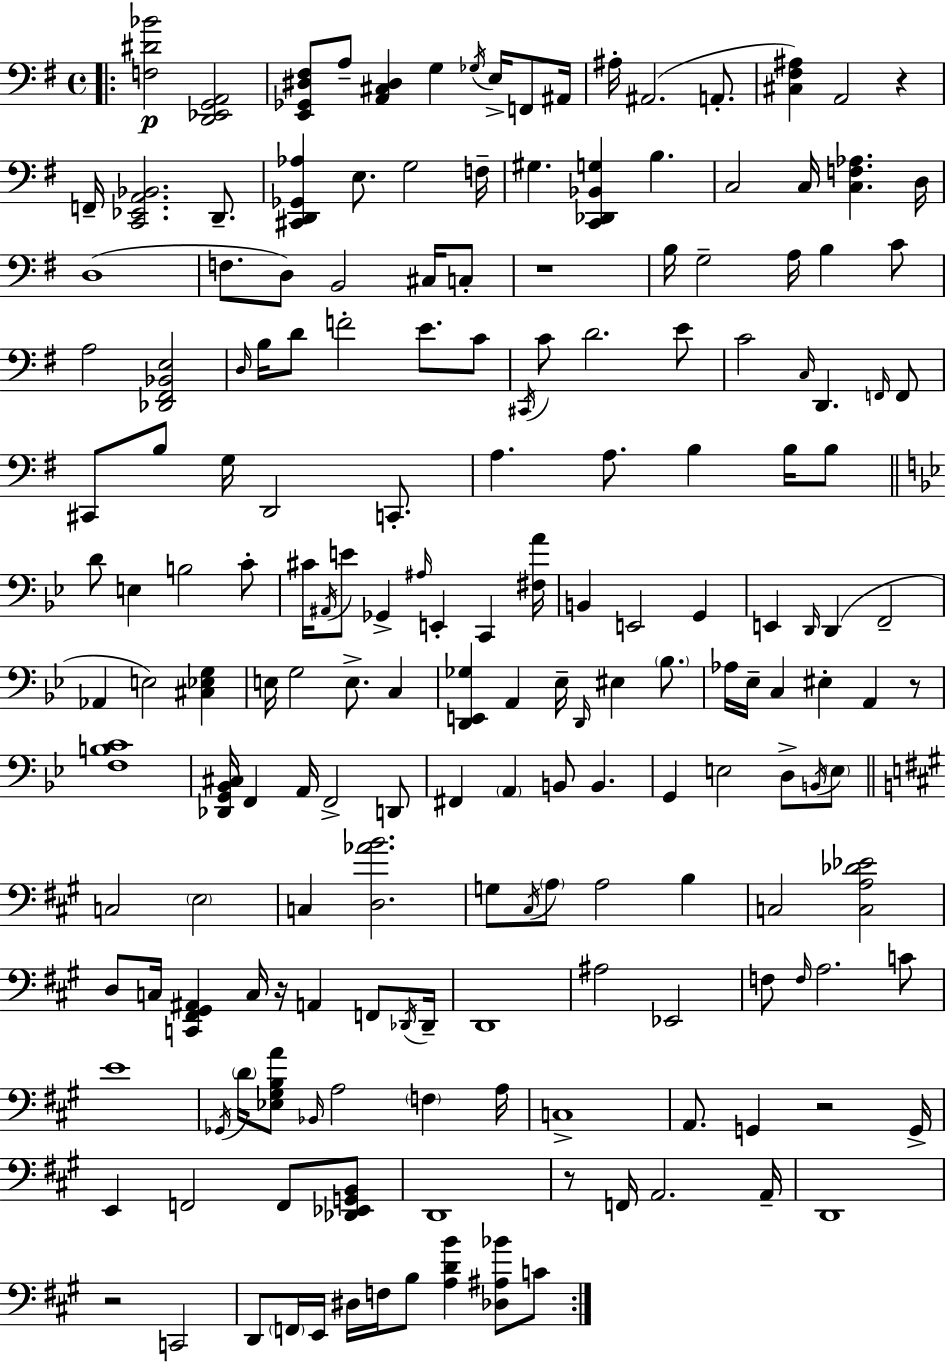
{
  \clef bass
  \time 4/4
  \defaultTimeSignature
  \key g \major
  \repeat volta 2 { \bar ".|:" <f dis' bes'>2\p <d, ees, g, a,>2 | <e, ges, dis fis>8 a8-- <a, cis dis>4 g4 \acciaccatura { ges16 } e16-> f,8 ais,16 | ais16-. ais,2.( a,8.-. | <cis fis ais>4) a,2 r4 | \break f,16-- <c, ees, a, bes,>2. d,8.-- | <cis, d, ges, aes>4 e8. g2 f16-- | gis4. <c, des, bes, g>4 b4. | c2 c16 <c f aes>4. d16 | \break d1( | f8. d8) b,2 cis16 c8-. | r1 | b16 g2-- a16 b4 c'8 | \break a2 <des, fis, bes, e>2 | \grace { d16 } b16 d'8 f'2-. e'8. c'8 | \acciaccatura { cis,16 } c'8 d'2. e'8 | c'2 \grace { c16 } d,4. \grace { f,16 } f,8 | \break cis,8 b8 g16 d,2 c,8.-. | a4. a8. b4 b16 b8 | \bar "||" \break \key g \minor d'8 e4 b2 c'8-. | cis'16 \acciaccatura { ais,16 } e'8 ges,4-> \grace { ais16 } e,4-. c,4 <fis a'>16 | b,4 e,2 g,4 | e,4 \grace { d,16 } d,4( f,2-- | \break aes,4 e2) <cis ees g>4 | e16 g2 e8.-> c4 | <d, e, ges>4 a,4 ees16-- \grace { d,16 } eis4 \parenthesize bes8. | aes16 ees16-- c4 eis4-. a,4 r8 | \break <f b c'>1 | <des, g, bes, cis>16 f,4 a,16 f,2-> d,8 | fis,4 \parenthesize a,4 b,8 b,4. | g,4 e2 d8-> \acciaccatura { b,16 } \parenthesize e8 | \break \bar "||" \break \key a \major c2 \parenthesize e2 | c4 <d aes' b'>2. | g8 \acciaccatura { cis16 } \parenthesize a8 a2 b4 | c2 <c a des' ees'>2 | \break d8 c16 <c, fis, gis, ais,>4 c16 r16 a,4 f,8 \acciaccatura { des,16 } des,16-- | d,1 | ais2 ees,2 | f8 \grace { f16 } a2. c'8 | \break e'1 | \acciaccatura { ges,16 } \parenthesize d'16 <ees gis b a'>8 \grace { bes,16 } a2 \parenthesize f4 a16 | c1-> | a,8. g,4 r2 g,16-> | \break e,4 f,2 f,8 <des, ees, g, b,>8 | d,1 | r8 f,16 a,2. a,16-- | d,1 | \break r2 c,2 | d,8 \parenthesize f,16 e,16 dis16 f16 b8 <a d' b'>4 <des ais bes'>8 c'8 | }
}